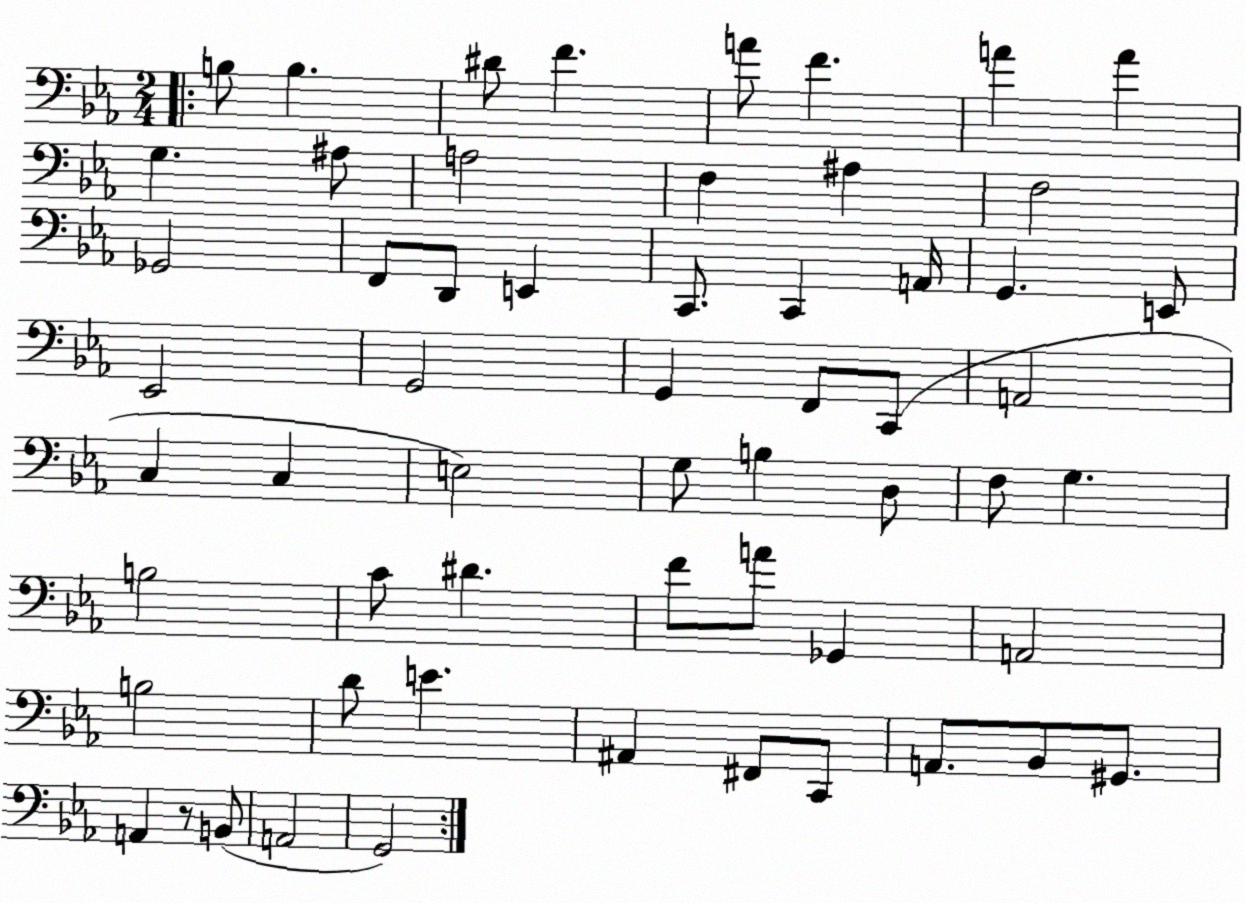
X:1
T:
M:2/4
L:1/8
K:Eb clef=bass
|: =B, =B,3 | ^D F3 | =A F3 | =A2 =A2 |
G,3 ^A, | =A,4 | F,2 ^A,2 | F,4 |
_G,,4 | F,, D,, =E,,2 | C,,3/2 C,,2 =A,,/2 | G,,3 =E,, |
E,,4 | G,,4 | G,,2 F,, (C,, | =A,,4 |
C,2 C,2 | =E,4) | G, =B,2 D, | F, G,3 |
=B,4 | C ^D3 | F =A _G,,2 | =A,,4 |
=B,4 | D =E3 | ^A,,2 ^F,, C,, | =A,,3/2 B,, ^G,,3/2 |
=A,,2 z (=B,, | =A,,4 | G,,4) :|